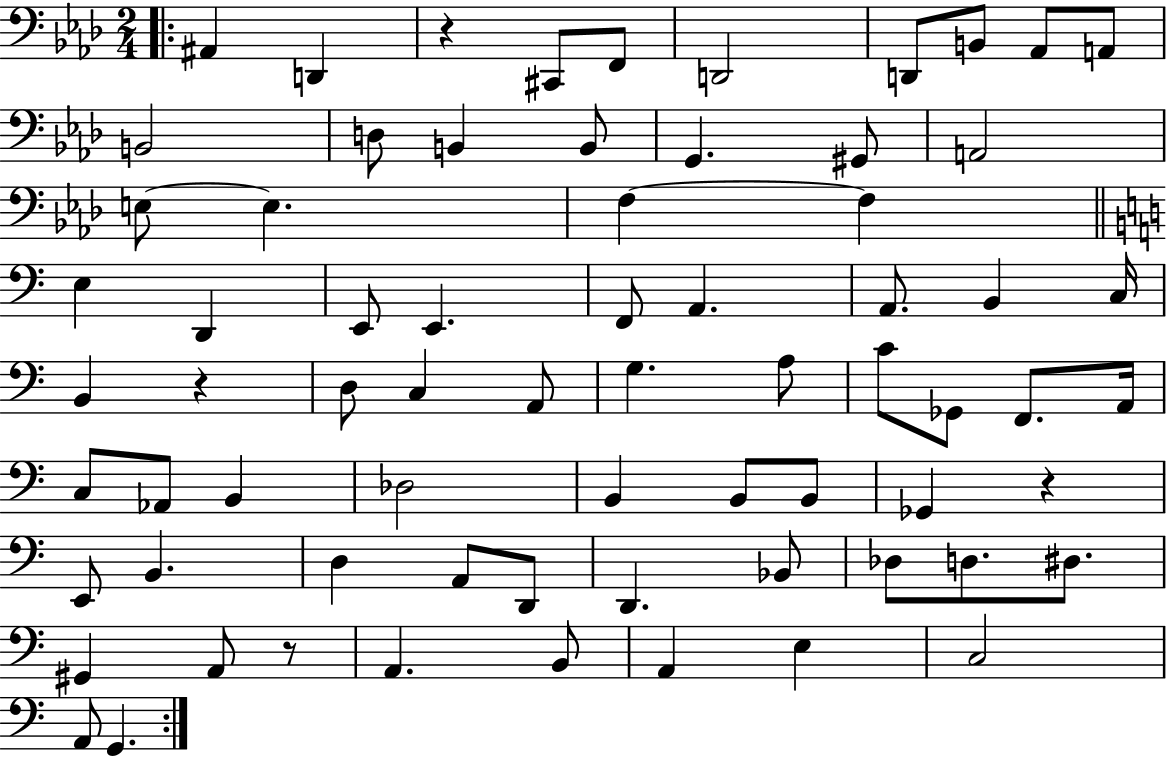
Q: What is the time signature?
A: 2/4